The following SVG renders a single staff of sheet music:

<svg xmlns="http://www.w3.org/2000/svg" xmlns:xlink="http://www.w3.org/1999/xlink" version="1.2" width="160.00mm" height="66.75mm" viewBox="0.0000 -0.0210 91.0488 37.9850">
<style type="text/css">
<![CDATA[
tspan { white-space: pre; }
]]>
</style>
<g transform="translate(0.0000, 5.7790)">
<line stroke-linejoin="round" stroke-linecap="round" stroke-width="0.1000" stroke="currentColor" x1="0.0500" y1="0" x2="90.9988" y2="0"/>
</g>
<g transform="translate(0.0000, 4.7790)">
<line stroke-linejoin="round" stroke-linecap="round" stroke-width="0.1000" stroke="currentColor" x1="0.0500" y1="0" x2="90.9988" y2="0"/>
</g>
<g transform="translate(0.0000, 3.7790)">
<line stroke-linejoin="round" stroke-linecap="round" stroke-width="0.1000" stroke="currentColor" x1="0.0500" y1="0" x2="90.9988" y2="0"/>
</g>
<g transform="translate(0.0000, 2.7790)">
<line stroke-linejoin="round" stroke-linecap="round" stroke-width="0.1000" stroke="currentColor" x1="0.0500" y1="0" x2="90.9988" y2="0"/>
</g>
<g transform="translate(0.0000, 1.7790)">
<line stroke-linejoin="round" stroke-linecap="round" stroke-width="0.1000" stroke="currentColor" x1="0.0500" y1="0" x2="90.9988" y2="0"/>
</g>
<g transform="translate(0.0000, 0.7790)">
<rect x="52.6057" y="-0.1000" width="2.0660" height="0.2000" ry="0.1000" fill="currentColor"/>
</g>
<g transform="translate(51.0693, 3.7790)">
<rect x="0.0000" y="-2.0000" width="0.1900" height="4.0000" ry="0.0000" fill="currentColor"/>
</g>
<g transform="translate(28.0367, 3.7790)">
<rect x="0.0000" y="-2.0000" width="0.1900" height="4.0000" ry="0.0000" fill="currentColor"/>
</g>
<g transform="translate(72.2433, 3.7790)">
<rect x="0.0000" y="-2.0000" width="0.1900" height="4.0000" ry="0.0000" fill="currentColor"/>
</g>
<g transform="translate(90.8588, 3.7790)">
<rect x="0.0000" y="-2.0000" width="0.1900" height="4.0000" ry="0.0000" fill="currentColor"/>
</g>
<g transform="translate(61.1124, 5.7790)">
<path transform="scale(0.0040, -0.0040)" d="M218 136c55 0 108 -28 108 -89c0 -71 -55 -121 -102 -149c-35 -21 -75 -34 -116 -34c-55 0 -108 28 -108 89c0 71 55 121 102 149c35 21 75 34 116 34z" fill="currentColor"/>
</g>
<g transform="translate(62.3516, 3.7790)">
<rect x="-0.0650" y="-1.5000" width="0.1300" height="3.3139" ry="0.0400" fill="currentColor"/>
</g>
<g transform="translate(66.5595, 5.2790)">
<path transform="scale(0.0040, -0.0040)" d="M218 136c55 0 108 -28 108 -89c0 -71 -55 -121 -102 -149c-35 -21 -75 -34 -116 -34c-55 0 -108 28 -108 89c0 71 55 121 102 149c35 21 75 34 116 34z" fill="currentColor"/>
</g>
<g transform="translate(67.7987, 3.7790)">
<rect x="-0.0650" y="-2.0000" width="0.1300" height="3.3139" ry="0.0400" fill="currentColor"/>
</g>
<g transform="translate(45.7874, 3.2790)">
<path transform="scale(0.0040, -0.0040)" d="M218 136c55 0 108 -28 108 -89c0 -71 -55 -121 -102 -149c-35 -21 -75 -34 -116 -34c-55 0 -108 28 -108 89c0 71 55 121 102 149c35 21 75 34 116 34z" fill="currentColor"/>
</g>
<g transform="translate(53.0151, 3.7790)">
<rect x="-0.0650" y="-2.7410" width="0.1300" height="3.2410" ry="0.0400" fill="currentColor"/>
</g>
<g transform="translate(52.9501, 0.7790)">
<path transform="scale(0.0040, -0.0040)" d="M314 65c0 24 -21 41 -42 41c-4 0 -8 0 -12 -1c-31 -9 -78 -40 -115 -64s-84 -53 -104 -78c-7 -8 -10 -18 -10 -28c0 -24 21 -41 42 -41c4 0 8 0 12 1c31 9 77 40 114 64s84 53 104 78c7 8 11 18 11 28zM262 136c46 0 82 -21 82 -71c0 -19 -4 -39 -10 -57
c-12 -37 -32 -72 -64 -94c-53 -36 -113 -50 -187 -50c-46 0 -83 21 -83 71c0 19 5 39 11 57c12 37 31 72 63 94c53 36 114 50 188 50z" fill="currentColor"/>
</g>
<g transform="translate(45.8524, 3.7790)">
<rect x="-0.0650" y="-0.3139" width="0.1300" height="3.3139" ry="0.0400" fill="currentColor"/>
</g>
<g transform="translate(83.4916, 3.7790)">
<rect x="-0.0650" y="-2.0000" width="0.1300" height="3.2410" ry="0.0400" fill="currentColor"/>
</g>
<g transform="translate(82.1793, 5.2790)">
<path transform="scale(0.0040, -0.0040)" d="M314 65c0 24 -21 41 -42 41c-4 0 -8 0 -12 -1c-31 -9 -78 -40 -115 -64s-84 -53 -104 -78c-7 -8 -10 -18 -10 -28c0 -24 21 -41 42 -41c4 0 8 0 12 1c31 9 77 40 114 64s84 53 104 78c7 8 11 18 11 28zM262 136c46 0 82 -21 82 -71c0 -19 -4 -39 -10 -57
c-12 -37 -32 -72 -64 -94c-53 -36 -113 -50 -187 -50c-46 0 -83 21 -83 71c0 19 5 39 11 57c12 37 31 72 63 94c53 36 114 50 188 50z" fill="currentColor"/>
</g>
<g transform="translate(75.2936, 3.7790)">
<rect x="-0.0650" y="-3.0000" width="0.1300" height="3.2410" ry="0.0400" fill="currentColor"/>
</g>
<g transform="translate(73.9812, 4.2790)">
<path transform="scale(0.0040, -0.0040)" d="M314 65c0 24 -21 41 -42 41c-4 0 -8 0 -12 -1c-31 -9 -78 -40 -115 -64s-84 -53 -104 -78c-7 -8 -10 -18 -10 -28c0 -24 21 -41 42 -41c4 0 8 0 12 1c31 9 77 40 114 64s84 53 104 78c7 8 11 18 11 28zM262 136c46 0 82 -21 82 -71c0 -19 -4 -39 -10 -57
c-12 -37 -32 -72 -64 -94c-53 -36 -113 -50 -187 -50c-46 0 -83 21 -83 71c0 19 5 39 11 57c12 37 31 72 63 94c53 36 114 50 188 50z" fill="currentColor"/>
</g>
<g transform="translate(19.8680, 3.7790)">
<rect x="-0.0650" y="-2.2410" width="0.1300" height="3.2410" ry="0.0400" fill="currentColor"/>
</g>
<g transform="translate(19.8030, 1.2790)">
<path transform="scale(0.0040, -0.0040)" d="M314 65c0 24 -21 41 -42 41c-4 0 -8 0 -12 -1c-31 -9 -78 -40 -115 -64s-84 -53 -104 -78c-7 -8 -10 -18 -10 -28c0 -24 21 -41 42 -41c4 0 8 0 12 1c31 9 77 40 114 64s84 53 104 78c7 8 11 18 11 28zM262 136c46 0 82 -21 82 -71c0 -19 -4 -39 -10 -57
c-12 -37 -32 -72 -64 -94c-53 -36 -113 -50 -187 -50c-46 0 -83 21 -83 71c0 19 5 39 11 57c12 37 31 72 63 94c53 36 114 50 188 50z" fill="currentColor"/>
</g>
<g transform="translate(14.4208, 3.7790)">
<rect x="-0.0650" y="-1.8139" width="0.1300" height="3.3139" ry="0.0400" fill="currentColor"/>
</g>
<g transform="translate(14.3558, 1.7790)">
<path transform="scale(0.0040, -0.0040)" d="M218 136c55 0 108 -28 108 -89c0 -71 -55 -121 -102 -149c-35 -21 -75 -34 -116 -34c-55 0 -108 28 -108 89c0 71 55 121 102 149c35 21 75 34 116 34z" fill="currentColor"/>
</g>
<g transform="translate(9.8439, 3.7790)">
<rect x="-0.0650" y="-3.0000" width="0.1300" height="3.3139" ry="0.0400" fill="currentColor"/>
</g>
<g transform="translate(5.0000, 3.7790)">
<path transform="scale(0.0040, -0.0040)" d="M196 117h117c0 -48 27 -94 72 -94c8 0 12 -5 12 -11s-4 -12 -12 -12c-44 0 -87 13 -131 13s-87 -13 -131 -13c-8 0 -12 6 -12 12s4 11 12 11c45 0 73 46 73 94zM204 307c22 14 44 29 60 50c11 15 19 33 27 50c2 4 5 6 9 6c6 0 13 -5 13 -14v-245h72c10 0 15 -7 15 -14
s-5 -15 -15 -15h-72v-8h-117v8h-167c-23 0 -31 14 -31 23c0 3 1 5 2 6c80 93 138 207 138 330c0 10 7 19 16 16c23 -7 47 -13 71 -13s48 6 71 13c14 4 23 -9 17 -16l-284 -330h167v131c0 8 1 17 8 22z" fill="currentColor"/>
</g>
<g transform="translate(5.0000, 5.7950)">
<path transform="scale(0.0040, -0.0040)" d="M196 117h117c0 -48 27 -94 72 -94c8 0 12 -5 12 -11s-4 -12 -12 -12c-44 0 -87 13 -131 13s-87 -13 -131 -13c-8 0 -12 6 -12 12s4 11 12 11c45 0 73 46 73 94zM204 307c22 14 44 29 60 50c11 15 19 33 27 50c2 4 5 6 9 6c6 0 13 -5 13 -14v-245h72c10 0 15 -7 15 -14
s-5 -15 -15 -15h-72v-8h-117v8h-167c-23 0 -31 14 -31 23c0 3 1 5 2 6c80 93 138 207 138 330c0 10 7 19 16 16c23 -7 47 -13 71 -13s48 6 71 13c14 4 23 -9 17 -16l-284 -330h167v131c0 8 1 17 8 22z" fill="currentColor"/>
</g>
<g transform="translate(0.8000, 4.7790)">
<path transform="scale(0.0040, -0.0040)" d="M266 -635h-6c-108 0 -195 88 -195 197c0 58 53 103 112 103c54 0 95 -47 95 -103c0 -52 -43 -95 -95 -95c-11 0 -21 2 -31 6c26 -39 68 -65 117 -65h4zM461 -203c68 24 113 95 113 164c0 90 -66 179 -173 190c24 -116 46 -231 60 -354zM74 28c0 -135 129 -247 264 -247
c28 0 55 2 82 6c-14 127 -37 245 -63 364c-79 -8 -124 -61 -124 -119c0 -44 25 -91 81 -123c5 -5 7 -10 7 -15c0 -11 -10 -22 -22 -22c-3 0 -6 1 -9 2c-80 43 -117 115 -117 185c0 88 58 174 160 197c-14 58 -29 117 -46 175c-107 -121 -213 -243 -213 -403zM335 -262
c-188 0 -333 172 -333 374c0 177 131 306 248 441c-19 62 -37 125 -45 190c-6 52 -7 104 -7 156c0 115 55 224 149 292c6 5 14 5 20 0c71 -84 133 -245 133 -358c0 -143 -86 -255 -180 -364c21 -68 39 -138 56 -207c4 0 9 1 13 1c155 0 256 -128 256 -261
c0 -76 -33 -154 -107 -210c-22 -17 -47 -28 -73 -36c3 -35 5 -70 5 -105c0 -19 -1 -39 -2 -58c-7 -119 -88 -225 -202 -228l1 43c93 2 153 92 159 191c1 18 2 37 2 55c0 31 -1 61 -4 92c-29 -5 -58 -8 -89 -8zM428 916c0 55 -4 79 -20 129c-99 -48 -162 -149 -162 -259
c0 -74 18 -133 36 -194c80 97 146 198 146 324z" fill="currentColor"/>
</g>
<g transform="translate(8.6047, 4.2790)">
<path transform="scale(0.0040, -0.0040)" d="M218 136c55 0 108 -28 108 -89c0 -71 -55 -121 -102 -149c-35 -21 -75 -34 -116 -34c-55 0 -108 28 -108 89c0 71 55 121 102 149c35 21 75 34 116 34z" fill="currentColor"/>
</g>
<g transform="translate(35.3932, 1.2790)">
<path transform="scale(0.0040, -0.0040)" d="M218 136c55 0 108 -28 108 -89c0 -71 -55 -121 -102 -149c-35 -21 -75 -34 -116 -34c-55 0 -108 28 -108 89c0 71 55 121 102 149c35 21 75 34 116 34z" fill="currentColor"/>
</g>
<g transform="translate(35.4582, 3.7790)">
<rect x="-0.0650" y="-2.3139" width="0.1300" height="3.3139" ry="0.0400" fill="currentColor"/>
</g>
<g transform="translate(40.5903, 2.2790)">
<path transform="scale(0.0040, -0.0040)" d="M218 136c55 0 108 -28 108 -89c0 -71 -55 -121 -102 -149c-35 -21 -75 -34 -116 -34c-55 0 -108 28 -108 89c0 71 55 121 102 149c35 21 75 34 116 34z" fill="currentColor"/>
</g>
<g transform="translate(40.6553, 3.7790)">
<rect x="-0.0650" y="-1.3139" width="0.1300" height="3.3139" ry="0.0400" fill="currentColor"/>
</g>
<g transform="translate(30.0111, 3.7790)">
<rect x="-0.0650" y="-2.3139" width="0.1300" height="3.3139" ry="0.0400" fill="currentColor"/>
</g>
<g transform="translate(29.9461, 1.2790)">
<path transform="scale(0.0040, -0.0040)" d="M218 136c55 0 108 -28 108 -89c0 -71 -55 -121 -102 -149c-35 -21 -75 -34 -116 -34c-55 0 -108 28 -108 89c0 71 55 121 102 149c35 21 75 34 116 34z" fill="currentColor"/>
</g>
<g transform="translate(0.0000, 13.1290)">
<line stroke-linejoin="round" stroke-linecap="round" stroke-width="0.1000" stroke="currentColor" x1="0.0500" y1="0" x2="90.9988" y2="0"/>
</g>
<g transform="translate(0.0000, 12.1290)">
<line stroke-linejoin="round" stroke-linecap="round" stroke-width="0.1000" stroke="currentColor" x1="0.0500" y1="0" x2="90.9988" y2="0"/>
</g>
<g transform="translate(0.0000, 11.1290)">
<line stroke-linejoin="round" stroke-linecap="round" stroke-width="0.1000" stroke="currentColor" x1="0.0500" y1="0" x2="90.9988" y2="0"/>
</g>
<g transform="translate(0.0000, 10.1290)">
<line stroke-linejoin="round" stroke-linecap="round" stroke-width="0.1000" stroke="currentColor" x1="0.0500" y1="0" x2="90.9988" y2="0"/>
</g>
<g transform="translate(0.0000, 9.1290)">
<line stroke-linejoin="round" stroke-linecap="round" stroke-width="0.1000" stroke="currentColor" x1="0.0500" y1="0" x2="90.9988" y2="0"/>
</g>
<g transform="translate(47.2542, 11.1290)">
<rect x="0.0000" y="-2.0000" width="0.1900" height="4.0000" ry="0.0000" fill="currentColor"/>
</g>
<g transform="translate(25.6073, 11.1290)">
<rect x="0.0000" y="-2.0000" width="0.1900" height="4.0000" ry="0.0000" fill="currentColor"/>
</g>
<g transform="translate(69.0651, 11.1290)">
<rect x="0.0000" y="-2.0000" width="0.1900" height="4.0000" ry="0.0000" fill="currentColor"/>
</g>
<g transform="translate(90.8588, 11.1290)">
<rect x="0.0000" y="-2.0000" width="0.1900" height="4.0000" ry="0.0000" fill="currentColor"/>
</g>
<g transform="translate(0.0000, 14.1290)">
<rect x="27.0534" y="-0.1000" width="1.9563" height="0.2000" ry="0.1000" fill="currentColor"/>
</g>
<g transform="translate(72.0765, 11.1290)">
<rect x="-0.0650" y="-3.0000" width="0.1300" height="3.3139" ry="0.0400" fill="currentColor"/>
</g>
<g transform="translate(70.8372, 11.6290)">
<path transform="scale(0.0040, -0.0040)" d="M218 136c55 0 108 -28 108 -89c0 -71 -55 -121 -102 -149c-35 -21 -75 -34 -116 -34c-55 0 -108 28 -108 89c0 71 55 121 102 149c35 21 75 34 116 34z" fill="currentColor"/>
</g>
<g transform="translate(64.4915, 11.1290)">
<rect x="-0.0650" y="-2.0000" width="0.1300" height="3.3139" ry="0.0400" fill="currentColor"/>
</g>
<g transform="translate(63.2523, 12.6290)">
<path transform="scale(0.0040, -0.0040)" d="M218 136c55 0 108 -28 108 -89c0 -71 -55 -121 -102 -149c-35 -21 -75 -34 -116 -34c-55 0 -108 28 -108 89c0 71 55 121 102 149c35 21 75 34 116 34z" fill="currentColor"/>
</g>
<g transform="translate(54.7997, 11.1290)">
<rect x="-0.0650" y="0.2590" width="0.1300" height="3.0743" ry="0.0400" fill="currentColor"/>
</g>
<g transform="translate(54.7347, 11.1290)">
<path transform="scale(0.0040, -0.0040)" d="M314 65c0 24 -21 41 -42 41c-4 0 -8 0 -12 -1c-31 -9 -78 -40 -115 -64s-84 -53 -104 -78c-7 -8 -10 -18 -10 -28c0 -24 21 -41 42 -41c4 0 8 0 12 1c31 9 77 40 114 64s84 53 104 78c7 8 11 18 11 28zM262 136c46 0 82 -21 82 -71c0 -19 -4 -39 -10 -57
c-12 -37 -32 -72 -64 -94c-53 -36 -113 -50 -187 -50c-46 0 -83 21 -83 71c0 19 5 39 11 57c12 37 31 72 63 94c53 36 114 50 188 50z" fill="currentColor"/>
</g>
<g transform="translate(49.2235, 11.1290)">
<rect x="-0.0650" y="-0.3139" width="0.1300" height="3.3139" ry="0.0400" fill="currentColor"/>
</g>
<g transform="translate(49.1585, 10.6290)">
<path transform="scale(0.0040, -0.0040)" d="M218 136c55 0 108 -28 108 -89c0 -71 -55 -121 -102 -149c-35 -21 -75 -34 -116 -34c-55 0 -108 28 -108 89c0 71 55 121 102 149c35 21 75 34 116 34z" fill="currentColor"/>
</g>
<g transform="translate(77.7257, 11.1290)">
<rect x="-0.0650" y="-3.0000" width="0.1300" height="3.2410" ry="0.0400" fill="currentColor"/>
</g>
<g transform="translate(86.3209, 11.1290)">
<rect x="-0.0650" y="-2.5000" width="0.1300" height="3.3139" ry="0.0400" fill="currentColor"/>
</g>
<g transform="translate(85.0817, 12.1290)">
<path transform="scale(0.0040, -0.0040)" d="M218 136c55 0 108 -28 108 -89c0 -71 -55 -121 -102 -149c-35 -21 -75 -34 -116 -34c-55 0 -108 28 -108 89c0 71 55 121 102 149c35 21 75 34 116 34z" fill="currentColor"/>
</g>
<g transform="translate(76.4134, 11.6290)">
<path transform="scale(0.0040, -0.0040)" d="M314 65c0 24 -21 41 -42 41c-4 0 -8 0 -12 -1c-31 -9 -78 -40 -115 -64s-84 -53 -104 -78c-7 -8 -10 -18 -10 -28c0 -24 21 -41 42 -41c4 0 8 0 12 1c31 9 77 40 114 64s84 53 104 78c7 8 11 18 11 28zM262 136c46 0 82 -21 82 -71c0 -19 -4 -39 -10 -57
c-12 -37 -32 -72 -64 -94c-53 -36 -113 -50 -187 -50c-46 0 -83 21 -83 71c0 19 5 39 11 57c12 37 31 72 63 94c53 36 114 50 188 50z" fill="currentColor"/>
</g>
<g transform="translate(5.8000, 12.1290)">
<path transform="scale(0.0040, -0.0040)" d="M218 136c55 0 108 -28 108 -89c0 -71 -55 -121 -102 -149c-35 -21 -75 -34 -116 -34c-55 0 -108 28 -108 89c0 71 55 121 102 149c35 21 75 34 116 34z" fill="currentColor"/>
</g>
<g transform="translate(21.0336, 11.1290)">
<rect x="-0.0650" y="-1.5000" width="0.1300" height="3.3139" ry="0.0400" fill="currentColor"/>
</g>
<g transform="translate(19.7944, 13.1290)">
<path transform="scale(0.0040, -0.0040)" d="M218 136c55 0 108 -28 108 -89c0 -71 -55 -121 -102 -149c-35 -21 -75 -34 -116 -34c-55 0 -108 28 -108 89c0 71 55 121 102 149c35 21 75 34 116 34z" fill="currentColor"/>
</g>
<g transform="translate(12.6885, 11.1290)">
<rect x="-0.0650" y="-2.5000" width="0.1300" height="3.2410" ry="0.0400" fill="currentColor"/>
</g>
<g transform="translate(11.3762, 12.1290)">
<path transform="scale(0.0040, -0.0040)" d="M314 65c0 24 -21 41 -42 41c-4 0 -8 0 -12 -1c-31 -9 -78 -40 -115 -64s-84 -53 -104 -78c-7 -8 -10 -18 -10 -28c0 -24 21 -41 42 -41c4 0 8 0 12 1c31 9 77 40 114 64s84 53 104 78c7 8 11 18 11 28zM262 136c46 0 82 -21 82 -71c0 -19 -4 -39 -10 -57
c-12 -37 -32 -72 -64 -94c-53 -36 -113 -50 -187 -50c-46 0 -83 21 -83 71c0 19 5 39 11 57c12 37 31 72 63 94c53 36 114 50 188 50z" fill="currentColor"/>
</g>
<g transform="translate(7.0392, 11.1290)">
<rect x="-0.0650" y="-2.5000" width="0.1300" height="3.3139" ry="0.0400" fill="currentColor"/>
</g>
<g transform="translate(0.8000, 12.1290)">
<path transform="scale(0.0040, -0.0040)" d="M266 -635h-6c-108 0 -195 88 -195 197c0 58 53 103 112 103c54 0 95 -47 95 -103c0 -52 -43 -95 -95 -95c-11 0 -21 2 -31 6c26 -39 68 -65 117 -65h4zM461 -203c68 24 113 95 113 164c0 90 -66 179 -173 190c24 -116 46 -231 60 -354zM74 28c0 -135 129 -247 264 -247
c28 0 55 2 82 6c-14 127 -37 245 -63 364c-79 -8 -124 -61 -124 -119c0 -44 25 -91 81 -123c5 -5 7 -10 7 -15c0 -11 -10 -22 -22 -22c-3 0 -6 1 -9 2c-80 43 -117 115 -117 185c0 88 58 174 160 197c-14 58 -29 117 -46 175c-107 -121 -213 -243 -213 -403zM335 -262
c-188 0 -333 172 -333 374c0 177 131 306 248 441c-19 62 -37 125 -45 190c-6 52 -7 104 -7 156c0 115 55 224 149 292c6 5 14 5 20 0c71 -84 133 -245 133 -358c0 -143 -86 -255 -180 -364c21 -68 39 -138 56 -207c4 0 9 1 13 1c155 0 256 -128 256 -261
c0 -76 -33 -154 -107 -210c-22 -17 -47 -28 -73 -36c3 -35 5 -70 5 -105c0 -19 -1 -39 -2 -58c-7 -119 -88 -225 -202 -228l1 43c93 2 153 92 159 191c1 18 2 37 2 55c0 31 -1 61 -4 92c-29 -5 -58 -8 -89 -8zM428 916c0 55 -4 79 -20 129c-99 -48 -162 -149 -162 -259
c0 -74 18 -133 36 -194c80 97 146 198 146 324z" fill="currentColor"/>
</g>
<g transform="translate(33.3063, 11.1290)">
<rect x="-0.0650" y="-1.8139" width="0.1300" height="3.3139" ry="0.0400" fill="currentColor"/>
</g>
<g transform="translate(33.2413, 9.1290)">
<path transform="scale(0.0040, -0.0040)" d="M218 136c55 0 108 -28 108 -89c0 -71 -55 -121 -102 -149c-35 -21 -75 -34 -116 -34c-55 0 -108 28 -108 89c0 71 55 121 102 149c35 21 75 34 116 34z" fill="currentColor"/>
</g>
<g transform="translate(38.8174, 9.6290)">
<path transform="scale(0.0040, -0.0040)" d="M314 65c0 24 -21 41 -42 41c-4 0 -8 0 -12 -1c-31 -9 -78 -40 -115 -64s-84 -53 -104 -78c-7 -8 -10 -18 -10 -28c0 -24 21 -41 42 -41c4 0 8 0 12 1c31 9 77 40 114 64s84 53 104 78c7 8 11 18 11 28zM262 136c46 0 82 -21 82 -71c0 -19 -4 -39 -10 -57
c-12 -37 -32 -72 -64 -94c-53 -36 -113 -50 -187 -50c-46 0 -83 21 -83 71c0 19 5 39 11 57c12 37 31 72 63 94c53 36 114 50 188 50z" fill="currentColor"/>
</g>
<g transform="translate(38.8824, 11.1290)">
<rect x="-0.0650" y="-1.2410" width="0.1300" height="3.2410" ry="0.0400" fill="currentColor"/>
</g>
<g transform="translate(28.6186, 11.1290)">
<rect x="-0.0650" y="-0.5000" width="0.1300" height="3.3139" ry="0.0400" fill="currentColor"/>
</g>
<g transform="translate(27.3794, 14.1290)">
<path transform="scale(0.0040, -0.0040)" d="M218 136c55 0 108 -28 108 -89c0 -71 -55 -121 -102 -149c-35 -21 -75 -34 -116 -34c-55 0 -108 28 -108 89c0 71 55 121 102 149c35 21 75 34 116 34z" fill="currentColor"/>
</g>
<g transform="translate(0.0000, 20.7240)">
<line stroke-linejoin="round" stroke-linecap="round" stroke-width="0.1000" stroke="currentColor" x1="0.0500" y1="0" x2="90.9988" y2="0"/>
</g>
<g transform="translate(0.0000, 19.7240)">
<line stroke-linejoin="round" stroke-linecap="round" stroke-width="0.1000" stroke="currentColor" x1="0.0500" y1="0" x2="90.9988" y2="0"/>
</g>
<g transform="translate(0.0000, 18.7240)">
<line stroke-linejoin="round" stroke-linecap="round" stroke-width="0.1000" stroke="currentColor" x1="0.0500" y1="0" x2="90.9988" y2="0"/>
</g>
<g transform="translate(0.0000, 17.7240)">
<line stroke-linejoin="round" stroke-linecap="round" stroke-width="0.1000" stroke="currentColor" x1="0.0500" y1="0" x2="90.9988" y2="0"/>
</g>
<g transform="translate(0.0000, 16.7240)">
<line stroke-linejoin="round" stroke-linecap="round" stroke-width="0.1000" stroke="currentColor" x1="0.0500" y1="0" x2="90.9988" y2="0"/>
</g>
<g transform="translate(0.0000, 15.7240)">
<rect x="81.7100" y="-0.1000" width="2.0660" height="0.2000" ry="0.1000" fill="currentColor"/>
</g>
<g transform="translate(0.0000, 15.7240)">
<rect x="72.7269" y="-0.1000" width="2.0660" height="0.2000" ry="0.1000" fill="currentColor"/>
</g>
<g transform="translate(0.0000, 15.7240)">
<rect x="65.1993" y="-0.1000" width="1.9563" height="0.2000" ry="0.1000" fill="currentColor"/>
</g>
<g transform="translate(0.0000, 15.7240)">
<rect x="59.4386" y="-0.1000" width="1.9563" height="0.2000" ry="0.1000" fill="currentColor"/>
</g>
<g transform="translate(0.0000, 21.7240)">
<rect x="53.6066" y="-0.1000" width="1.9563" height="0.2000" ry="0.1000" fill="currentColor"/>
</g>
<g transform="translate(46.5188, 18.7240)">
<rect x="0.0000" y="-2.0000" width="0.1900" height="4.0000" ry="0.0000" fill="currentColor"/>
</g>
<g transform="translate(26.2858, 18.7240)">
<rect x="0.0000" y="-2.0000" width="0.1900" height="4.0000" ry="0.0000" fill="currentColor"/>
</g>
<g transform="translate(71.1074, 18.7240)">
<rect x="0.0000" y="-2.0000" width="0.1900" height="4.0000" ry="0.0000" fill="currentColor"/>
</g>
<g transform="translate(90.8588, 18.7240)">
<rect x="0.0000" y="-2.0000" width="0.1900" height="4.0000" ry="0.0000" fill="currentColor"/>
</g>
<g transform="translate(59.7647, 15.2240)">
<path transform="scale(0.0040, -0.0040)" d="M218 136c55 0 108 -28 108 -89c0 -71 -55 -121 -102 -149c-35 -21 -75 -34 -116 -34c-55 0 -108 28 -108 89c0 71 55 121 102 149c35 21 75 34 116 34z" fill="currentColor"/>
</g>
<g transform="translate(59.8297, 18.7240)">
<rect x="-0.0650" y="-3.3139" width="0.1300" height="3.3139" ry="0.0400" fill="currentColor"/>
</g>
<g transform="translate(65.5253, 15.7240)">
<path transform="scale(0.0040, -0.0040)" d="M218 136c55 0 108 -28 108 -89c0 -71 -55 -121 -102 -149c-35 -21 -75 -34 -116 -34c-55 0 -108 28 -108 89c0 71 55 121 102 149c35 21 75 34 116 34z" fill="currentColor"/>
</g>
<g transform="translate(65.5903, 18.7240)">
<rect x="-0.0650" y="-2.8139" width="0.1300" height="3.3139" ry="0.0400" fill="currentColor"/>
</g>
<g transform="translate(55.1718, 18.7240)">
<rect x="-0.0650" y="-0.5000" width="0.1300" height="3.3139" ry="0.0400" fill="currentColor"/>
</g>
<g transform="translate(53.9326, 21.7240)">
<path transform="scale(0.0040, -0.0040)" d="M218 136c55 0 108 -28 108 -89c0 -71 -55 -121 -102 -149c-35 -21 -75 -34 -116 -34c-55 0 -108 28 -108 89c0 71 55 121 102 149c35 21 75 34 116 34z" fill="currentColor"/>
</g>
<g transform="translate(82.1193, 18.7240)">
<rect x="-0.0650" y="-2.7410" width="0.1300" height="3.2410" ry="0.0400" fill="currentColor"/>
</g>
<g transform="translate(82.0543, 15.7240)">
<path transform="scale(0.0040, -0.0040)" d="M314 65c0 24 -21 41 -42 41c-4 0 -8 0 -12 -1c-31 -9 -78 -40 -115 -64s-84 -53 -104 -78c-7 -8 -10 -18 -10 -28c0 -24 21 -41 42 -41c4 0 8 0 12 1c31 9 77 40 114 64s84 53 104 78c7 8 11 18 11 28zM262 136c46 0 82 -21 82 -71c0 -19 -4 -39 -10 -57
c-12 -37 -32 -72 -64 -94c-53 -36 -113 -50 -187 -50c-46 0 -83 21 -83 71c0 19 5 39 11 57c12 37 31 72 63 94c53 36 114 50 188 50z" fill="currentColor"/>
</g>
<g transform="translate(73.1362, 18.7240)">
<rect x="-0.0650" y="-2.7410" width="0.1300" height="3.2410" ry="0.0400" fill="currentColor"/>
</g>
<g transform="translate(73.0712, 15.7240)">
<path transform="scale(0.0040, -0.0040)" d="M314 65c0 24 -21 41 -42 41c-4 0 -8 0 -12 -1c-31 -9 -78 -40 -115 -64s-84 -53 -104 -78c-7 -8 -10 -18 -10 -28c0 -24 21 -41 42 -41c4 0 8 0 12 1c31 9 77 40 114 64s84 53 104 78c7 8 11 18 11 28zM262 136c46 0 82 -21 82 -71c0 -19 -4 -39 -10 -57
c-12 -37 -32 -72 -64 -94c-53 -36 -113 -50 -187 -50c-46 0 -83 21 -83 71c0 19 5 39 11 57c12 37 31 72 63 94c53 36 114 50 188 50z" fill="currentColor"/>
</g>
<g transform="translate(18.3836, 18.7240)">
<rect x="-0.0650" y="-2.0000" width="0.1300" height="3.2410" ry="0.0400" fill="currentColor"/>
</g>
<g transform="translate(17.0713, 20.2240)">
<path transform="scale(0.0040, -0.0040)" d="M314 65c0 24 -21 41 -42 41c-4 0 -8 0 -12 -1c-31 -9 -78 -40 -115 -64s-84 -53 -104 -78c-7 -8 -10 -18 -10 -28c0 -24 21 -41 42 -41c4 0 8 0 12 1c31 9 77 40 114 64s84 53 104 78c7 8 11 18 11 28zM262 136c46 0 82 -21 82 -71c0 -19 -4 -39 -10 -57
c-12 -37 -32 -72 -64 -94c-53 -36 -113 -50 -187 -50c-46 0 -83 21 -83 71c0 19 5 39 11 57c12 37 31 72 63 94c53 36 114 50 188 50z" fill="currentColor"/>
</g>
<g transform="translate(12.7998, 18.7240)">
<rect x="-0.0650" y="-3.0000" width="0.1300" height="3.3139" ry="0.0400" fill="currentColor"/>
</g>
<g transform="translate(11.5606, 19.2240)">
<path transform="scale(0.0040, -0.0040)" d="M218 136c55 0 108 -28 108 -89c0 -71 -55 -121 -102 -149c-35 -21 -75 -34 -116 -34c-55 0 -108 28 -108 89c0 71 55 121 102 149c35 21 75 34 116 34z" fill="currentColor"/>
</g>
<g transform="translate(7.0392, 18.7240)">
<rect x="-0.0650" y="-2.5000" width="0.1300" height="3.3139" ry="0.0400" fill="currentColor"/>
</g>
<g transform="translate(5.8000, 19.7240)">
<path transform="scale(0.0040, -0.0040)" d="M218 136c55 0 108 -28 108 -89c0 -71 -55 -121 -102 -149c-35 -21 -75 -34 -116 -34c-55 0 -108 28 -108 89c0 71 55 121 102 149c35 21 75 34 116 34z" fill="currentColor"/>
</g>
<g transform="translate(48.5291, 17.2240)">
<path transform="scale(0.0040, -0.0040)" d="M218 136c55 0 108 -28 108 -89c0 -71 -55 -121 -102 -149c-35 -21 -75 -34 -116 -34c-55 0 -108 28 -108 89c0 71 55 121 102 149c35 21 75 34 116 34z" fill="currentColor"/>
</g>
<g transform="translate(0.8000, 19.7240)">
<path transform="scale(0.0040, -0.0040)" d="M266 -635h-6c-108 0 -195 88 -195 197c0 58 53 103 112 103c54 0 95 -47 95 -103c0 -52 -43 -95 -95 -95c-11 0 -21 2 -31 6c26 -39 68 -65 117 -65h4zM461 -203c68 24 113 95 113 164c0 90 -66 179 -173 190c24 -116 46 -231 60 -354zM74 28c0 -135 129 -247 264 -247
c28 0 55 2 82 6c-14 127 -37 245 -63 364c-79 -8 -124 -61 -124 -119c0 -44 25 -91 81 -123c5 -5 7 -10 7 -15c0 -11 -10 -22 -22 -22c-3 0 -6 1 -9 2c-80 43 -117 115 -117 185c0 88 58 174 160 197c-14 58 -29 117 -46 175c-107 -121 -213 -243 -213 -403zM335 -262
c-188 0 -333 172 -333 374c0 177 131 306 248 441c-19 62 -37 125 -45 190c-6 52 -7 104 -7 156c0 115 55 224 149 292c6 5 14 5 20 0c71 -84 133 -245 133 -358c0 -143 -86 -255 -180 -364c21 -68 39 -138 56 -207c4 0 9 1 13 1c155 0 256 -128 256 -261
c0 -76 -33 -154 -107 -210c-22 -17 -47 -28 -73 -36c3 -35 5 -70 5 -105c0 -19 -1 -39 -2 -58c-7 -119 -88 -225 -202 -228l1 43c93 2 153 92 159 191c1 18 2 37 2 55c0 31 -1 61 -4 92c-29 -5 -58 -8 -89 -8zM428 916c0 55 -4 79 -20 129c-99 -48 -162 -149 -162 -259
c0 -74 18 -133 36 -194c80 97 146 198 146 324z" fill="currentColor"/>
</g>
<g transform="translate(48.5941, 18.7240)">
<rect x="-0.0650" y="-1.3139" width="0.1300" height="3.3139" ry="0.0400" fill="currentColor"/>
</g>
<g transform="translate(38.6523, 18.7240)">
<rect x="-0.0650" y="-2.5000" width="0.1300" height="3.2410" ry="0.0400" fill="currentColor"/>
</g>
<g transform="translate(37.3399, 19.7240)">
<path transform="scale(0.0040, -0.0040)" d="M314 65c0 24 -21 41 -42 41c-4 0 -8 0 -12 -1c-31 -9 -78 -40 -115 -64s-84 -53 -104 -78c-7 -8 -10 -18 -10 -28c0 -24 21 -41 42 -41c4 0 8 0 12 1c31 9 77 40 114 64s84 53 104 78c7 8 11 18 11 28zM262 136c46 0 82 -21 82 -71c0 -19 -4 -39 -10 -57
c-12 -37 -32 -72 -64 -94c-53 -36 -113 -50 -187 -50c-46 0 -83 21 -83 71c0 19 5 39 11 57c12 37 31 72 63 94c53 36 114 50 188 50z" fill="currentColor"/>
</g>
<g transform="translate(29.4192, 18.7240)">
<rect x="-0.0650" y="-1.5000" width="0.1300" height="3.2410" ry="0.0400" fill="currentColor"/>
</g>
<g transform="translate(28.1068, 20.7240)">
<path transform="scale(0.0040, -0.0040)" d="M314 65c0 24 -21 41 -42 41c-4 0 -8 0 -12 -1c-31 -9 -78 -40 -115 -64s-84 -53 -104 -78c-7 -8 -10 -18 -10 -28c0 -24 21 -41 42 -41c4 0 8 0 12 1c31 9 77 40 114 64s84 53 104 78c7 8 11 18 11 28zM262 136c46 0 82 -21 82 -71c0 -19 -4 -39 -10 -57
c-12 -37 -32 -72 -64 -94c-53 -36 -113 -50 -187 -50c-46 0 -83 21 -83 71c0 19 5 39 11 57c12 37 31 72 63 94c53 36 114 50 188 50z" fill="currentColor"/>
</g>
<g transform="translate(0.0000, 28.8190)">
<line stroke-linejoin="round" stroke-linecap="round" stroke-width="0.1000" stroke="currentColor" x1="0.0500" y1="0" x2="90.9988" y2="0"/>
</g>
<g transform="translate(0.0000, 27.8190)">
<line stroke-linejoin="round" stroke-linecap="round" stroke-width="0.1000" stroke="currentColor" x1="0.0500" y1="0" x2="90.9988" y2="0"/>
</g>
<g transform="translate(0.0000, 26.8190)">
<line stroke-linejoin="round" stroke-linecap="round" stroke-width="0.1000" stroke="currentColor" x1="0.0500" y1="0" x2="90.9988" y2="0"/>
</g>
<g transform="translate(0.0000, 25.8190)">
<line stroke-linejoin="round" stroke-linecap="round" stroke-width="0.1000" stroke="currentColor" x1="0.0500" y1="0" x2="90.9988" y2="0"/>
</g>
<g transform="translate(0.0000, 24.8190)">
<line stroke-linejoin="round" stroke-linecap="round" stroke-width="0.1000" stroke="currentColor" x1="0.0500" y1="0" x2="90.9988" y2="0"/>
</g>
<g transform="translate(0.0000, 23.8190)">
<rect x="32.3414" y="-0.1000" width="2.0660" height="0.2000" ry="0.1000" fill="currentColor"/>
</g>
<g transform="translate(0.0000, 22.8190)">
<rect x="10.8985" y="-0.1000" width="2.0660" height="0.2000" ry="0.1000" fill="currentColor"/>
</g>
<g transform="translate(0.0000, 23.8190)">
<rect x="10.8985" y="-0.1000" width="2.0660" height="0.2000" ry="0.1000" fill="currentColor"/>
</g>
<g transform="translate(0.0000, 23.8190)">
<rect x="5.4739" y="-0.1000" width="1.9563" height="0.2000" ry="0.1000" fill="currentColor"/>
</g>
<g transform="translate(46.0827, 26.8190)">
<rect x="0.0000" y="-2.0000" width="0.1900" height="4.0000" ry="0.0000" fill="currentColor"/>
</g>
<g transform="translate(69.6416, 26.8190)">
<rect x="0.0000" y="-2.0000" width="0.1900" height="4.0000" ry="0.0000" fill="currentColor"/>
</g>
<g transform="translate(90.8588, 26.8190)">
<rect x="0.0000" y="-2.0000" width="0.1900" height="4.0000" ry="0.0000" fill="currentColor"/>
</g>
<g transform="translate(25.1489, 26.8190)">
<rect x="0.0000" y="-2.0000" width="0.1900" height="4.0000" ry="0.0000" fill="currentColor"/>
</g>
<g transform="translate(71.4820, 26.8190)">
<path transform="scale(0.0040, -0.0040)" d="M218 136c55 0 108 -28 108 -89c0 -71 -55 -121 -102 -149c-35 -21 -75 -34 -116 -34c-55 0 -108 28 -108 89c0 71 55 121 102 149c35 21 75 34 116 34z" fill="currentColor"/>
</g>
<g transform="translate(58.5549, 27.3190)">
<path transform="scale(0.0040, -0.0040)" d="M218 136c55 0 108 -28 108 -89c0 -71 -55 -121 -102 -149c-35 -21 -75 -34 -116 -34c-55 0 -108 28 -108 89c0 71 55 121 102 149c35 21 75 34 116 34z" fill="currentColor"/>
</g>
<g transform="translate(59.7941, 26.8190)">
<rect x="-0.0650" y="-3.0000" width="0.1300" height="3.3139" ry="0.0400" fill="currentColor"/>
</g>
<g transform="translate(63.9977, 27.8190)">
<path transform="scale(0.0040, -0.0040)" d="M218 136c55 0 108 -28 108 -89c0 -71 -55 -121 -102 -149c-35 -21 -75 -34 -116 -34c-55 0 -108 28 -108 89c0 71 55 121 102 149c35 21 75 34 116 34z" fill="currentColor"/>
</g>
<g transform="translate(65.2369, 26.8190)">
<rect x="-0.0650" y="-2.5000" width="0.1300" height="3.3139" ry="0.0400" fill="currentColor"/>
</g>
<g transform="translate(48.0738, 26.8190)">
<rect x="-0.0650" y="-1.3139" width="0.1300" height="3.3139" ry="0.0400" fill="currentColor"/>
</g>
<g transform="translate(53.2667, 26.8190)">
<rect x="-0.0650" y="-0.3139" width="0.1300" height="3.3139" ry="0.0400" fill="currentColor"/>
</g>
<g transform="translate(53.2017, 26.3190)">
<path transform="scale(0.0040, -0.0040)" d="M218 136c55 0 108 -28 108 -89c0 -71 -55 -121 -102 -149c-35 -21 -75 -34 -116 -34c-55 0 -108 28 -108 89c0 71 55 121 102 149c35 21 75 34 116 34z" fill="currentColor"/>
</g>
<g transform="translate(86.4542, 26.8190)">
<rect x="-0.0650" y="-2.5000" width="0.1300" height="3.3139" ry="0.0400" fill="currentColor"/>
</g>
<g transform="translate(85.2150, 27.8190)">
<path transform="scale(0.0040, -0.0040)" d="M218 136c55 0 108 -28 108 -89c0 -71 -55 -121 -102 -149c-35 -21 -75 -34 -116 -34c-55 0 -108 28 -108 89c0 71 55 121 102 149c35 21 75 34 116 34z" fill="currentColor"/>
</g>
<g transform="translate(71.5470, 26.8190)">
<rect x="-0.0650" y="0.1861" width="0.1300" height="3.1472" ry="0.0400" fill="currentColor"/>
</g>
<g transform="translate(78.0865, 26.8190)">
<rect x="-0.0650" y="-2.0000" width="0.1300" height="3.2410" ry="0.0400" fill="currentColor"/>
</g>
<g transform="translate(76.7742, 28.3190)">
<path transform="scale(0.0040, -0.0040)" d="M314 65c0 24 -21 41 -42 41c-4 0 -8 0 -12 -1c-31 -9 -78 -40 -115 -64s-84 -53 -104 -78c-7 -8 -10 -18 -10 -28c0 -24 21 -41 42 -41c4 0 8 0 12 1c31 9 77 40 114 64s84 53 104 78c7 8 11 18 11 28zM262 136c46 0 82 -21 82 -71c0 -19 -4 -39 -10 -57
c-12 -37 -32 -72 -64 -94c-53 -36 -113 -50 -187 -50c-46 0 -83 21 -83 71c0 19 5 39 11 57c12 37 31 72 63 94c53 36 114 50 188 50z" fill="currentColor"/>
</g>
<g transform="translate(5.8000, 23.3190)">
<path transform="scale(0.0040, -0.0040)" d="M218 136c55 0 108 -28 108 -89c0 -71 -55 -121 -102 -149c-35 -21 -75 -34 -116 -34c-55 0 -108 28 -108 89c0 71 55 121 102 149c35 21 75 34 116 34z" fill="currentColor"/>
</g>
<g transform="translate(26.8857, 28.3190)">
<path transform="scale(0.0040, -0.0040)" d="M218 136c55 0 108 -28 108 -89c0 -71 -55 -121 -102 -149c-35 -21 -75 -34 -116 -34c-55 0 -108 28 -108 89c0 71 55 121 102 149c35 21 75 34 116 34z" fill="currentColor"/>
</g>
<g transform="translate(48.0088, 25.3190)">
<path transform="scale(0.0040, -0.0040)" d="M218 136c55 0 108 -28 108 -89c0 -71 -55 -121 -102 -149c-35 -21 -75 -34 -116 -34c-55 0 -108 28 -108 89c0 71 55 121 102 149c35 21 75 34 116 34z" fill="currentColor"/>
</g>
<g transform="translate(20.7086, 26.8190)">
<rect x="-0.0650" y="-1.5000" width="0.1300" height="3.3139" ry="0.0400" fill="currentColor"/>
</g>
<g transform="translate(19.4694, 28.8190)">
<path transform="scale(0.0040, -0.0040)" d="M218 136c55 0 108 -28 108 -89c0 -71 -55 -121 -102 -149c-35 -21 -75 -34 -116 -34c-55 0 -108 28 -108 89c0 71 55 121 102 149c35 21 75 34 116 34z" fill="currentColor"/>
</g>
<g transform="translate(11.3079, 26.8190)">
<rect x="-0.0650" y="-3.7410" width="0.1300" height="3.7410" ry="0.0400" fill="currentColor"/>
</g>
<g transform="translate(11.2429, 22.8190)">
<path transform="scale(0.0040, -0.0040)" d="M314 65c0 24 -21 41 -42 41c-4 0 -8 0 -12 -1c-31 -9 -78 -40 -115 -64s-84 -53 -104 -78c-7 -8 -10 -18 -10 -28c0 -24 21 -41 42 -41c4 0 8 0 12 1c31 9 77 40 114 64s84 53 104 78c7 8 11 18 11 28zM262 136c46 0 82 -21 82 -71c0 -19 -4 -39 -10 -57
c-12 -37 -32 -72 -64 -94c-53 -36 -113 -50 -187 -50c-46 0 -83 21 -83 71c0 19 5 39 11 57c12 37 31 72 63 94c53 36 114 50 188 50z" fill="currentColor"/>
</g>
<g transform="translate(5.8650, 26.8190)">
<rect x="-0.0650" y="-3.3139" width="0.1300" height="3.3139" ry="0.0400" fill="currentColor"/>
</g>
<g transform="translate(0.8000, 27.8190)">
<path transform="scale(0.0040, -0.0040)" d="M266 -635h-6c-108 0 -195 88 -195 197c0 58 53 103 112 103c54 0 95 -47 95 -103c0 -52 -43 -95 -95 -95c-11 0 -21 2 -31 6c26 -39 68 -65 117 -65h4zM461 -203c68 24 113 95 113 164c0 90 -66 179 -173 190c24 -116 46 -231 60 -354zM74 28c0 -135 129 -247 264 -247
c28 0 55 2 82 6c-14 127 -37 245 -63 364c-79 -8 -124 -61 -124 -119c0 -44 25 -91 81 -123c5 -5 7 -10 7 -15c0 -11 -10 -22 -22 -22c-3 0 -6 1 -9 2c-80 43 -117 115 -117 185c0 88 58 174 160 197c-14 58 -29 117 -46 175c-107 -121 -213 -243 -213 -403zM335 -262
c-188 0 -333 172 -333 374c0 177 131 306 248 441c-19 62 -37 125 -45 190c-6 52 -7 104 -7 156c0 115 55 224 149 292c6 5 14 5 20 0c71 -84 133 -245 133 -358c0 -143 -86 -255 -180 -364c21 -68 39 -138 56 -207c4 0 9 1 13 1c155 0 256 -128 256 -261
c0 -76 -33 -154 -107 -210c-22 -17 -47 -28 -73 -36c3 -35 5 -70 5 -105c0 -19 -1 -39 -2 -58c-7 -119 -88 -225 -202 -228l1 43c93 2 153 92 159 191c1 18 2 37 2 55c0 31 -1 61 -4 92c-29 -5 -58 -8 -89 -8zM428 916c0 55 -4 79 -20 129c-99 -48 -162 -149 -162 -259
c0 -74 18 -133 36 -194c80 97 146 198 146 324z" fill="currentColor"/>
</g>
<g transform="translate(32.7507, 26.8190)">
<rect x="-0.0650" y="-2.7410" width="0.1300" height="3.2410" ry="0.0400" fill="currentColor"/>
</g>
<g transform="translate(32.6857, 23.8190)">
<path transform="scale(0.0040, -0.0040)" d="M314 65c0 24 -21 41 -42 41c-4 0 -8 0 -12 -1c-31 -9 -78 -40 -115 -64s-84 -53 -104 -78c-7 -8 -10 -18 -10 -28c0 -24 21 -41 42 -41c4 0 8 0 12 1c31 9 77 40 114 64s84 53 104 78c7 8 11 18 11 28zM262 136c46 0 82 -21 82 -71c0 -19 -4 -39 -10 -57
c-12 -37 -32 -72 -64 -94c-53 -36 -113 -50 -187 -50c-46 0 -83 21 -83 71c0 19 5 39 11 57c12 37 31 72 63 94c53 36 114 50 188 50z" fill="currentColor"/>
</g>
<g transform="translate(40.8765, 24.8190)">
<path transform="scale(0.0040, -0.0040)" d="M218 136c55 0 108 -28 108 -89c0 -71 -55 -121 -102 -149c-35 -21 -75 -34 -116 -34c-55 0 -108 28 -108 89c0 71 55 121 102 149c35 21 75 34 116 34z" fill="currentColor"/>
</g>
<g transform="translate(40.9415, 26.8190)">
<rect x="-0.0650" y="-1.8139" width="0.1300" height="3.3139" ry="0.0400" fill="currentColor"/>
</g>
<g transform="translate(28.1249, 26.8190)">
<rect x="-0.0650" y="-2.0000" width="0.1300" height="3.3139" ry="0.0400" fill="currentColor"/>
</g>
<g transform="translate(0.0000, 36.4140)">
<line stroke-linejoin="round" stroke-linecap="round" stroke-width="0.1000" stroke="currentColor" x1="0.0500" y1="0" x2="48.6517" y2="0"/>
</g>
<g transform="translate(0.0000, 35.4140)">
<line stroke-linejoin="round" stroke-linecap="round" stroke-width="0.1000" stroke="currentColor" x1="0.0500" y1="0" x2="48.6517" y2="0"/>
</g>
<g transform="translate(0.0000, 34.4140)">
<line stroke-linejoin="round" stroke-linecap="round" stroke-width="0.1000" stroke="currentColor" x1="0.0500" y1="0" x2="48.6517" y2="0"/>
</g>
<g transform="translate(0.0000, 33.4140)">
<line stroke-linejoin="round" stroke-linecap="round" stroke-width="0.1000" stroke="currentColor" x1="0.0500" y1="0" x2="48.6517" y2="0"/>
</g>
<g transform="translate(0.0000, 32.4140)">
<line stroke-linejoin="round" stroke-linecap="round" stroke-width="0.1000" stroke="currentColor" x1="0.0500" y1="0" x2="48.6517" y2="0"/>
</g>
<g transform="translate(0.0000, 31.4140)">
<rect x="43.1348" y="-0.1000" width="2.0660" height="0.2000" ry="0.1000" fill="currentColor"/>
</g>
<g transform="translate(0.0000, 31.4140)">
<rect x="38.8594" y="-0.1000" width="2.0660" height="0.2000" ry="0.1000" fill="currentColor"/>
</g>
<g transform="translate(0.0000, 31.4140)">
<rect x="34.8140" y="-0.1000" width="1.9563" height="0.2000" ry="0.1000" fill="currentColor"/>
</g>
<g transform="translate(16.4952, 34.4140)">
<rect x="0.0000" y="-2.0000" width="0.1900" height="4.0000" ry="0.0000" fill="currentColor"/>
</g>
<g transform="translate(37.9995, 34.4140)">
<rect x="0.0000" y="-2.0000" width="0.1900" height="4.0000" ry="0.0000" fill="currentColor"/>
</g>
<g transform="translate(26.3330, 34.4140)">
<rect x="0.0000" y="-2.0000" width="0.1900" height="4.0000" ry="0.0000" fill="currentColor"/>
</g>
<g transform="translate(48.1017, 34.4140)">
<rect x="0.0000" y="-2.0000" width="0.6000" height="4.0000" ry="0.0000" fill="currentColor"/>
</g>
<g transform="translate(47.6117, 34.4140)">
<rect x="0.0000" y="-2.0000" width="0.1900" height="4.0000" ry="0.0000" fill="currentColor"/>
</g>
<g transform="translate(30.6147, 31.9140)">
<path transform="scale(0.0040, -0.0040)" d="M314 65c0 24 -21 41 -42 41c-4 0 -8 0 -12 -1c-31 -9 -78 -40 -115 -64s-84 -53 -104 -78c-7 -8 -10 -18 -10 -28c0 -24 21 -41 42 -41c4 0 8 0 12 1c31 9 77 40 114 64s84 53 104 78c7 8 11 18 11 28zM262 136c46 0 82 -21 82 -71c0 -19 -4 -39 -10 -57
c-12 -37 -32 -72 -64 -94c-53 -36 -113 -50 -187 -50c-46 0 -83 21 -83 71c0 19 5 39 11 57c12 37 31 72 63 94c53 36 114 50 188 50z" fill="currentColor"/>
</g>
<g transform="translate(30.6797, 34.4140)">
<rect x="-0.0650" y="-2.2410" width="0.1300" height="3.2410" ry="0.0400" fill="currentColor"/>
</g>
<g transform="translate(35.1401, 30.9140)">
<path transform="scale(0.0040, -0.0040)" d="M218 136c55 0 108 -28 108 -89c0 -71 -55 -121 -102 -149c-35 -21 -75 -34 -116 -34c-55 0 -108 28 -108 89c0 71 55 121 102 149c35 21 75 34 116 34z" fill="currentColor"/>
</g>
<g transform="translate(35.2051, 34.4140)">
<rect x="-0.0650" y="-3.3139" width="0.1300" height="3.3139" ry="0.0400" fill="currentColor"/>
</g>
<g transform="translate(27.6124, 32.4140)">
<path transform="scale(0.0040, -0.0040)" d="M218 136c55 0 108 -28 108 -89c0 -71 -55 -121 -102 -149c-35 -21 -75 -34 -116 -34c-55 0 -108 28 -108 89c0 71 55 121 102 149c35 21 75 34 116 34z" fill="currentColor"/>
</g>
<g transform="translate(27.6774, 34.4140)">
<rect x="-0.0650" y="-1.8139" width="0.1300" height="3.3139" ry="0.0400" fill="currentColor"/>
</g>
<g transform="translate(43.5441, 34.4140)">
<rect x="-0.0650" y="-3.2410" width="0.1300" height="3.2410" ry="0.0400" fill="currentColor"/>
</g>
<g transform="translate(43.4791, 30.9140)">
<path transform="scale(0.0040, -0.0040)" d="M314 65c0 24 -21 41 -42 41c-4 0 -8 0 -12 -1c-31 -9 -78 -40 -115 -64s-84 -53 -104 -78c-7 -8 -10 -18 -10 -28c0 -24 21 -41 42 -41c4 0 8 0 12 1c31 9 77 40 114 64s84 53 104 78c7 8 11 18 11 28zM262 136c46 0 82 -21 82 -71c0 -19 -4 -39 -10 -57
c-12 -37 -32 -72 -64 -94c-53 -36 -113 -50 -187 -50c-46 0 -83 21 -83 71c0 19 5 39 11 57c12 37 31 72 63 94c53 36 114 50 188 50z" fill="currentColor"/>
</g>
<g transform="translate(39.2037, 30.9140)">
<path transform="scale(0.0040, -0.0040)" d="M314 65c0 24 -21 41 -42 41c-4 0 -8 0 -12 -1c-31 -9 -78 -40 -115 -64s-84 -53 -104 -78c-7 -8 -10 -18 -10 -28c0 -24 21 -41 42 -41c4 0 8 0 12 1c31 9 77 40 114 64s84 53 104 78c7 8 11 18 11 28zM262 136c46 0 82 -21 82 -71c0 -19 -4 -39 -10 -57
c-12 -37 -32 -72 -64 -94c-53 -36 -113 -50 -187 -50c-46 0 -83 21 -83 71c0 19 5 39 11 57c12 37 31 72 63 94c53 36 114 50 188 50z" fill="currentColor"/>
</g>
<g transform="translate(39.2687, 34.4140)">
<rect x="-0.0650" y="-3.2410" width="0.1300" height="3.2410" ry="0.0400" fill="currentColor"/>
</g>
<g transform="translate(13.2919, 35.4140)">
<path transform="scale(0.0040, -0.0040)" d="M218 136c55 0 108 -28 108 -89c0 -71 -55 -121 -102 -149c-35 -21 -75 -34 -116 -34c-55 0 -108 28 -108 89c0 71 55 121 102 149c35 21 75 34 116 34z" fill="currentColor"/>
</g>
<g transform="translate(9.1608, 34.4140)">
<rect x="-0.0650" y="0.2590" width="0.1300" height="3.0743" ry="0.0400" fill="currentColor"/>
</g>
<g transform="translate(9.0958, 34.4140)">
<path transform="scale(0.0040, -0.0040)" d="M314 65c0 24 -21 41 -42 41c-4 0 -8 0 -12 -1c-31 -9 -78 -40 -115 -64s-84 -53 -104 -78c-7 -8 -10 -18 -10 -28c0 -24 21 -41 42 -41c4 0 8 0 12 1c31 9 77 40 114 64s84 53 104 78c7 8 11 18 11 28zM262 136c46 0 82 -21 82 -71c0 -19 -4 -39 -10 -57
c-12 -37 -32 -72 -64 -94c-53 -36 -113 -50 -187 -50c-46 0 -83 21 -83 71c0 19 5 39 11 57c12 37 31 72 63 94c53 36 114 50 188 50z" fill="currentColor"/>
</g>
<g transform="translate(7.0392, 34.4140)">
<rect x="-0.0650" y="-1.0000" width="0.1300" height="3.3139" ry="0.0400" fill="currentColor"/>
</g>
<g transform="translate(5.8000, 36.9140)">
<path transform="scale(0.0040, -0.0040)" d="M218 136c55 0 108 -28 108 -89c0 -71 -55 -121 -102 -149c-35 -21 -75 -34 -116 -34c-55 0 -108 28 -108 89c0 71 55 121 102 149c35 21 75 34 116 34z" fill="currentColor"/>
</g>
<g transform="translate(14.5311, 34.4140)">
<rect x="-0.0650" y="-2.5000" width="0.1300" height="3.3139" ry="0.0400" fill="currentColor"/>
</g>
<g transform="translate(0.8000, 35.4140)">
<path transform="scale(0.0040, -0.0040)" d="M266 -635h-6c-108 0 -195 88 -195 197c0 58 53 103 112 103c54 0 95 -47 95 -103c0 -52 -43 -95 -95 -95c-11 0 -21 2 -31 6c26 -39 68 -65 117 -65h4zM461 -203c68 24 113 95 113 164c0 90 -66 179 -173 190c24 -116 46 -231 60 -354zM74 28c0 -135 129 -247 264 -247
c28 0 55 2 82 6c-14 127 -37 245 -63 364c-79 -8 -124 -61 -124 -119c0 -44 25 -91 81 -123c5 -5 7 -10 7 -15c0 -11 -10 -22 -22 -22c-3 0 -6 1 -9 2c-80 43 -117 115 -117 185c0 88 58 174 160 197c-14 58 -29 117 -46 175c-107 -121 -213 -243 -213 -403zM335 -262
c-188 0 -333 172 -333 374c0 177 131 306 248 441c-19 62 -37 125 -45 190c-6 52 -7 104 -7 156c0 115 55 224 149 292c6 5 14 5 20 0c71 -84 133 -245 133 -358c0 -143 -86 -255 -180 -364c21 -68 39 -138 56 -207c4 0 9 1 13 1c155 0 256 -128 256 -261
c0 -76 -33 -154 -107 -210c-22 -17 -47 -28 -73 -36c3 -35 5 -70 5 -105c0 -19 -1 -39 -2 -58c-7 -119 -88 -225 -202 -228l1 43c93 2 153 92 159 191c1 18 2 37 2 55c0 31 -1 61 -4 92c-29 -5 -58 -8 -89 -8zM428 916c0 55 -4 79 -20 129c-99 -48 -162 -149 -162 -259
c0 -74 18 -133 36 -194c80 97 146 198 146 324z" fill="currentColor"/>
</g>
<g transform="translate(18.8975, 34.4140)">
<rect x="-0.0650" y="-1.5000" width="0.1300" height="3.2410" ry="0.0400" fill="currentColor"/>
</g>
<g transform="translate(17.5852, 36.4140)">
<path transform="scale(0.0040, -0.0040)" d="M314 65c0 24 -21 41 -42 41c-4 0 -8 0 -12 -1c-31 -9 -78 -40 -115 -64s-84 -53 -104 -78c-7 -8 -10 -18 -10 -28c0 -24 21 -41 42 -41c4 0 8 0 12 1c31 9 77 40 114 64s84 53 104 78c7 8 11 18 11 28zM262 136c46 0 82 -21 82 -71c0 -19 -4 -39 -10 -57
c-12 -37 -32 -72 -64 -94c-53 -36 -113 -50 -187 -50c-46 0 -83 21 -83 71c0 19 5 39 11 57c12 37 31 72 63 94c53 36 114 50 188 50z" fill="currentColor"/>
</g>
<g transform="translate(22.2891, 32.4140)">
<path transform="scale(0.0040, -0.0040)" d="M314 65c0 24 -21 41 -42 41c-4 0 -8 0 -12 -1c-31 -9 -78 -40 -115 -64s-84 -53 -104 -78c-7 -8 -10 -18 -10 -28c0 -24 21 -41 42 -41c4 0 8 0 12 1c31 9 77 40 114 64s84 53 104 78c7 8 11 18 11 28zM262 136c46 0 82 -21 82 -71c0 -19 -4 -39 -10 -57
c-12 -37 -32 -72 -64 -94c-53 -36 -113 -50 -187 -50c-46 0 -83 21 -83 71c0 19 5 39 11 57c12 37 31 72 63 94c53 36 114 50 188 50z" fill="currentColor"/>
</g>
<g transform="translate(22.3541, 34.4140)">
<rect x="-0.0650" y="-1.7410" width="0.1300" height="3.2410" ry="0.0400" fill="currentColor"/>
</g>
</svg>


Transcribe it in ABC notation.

X:1
T:
M:4/4
L:1/8
K:C
A2 f2 g4 | g2 g2 e2 c2 | a4 E2 F2 | A4 F4 |
G2 G4 E2 | C2 f2 e4 | c2 B4 F2 | A2 A4 G2 |
G2 A2 F4 | E4 G4 | e2 C2 b2 a2 | a4 a4 |
b2 c'4 E2 | F2 a4 f2 | e2 c2 A2 G2 | B2 F4 G2 |
D2 B4 G2 | E4 f4 | f2 g4 b2 | b4 b4 |]